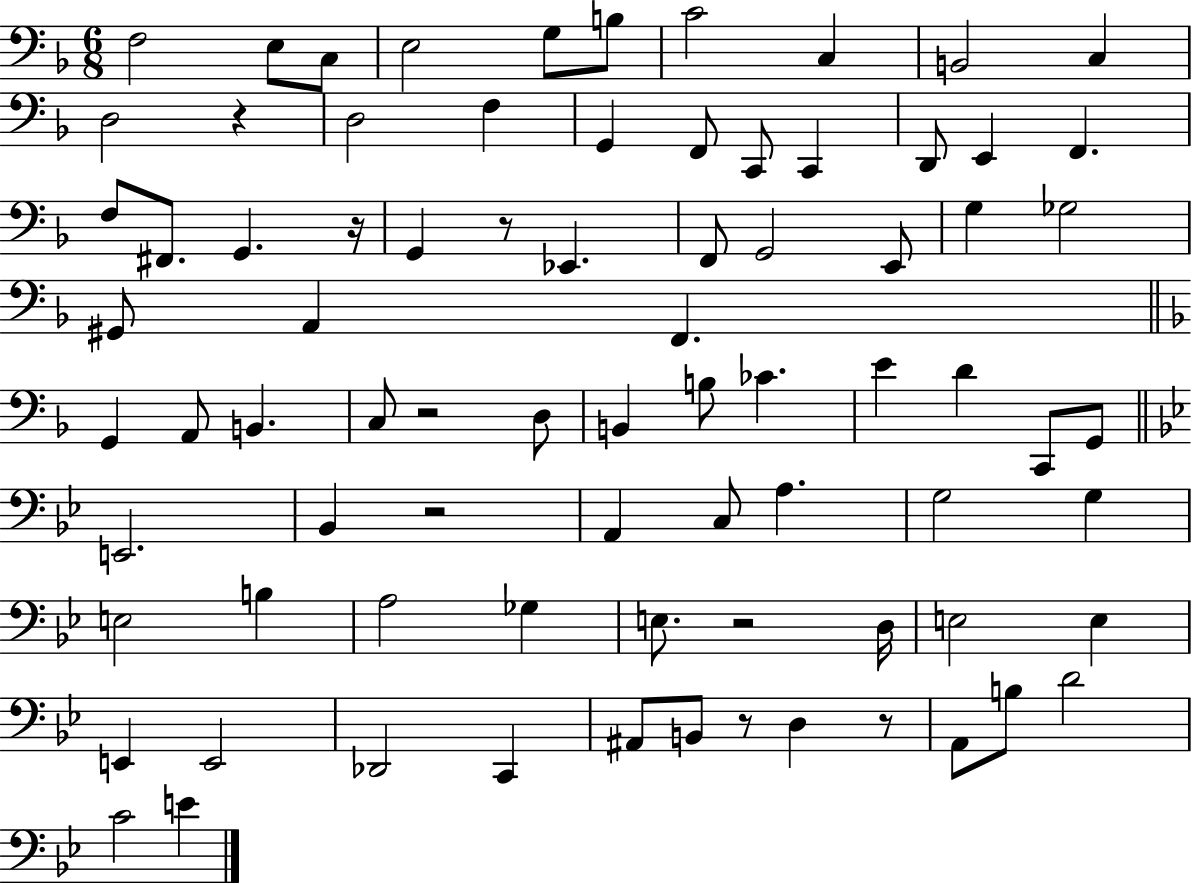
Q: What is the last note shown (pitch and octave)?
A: E4